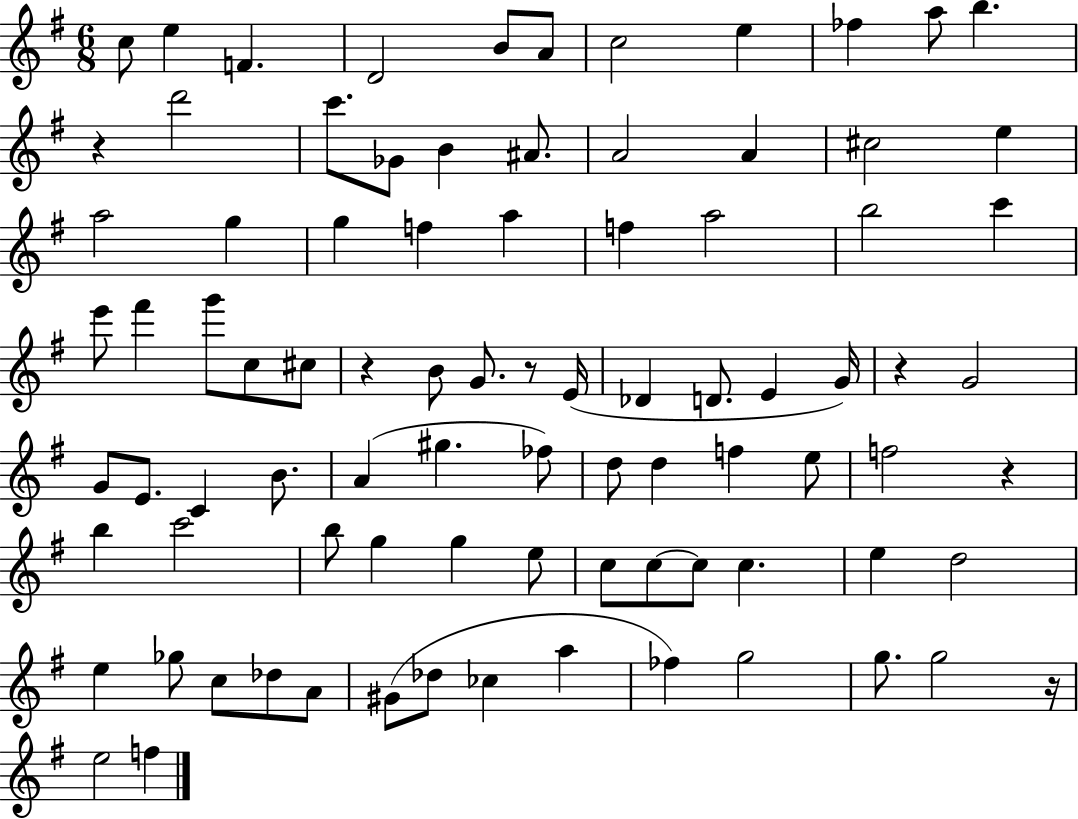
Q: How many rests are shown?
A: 6